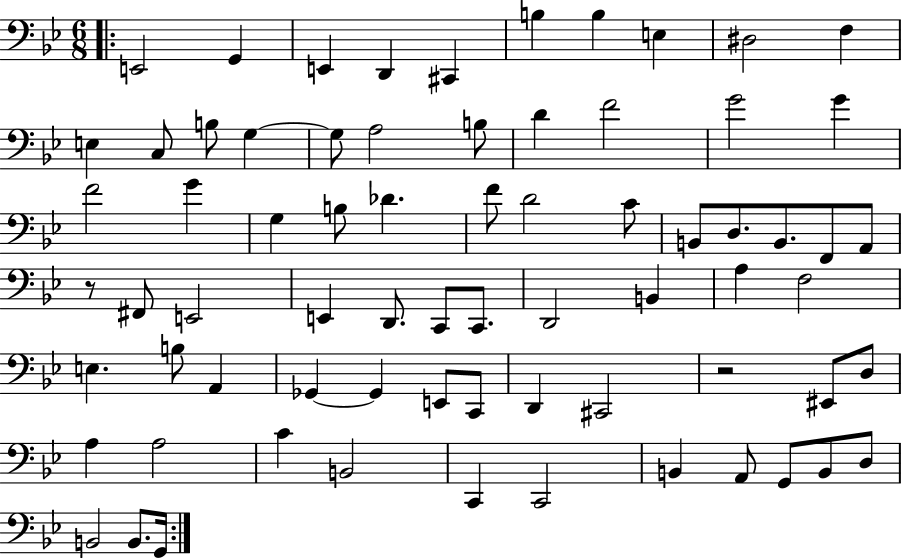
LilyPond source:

{
  \clef bass
  \numericTimeSignature
  \time 6/8
  \key bes \major
  \repeat volta 2 { \bar ".|:" e,2 g,4 | e,4 d,4 cis,4 | b4 b4 e4 | dis2 f4 | \break e4 c8 b8 g4~ | g8 a2 b8 | d'4 f'2 | g'2 g'4 | \break f'2 g'4 | g4 b8 des'4. | f'8 d'2 c'8 | b,8 d8. b,8. f,8 a,8 | \break r8 fis,8 e,2 | e,4 d,8. c,8 c,8. | d,2 b,4 | a4 f2 | \break e4. b8 a,4 | ges,4~ ges,4 e,8 c,8 | d,4 cis,2 | r2 eis,8 d8 | \break a4 a2 | c'4 b,2 | c,4 c,2 | b,4 a,8 g,8 b,8 d8 | \break b,2 b,8. g,16 | }
}